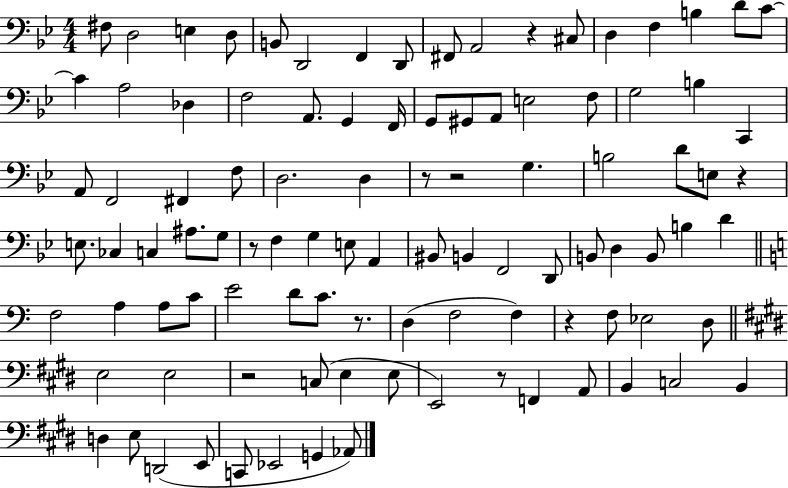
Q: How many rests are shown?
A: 9